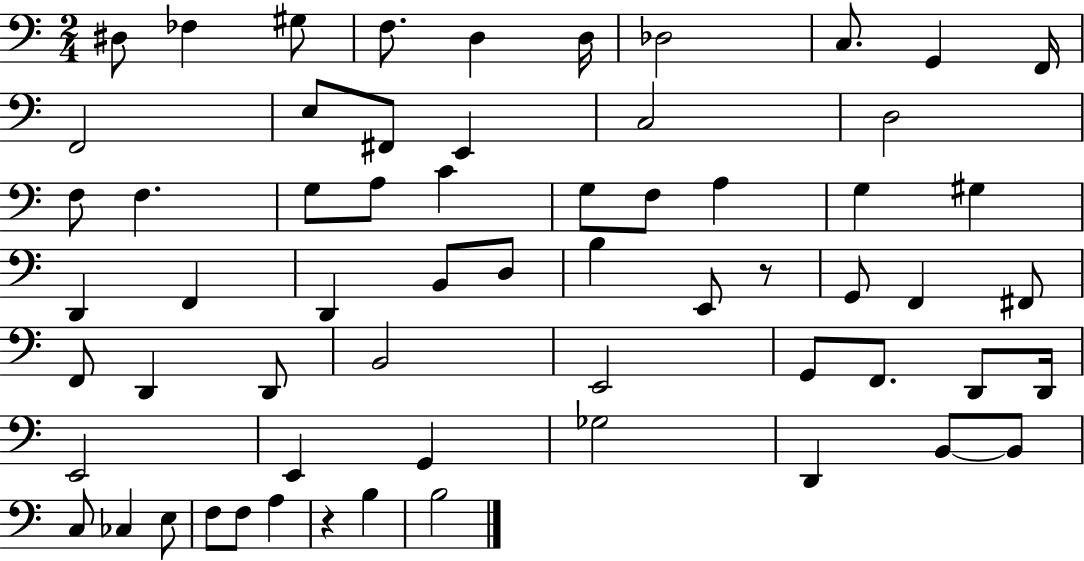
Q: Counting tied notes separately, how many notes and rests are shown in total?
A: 62